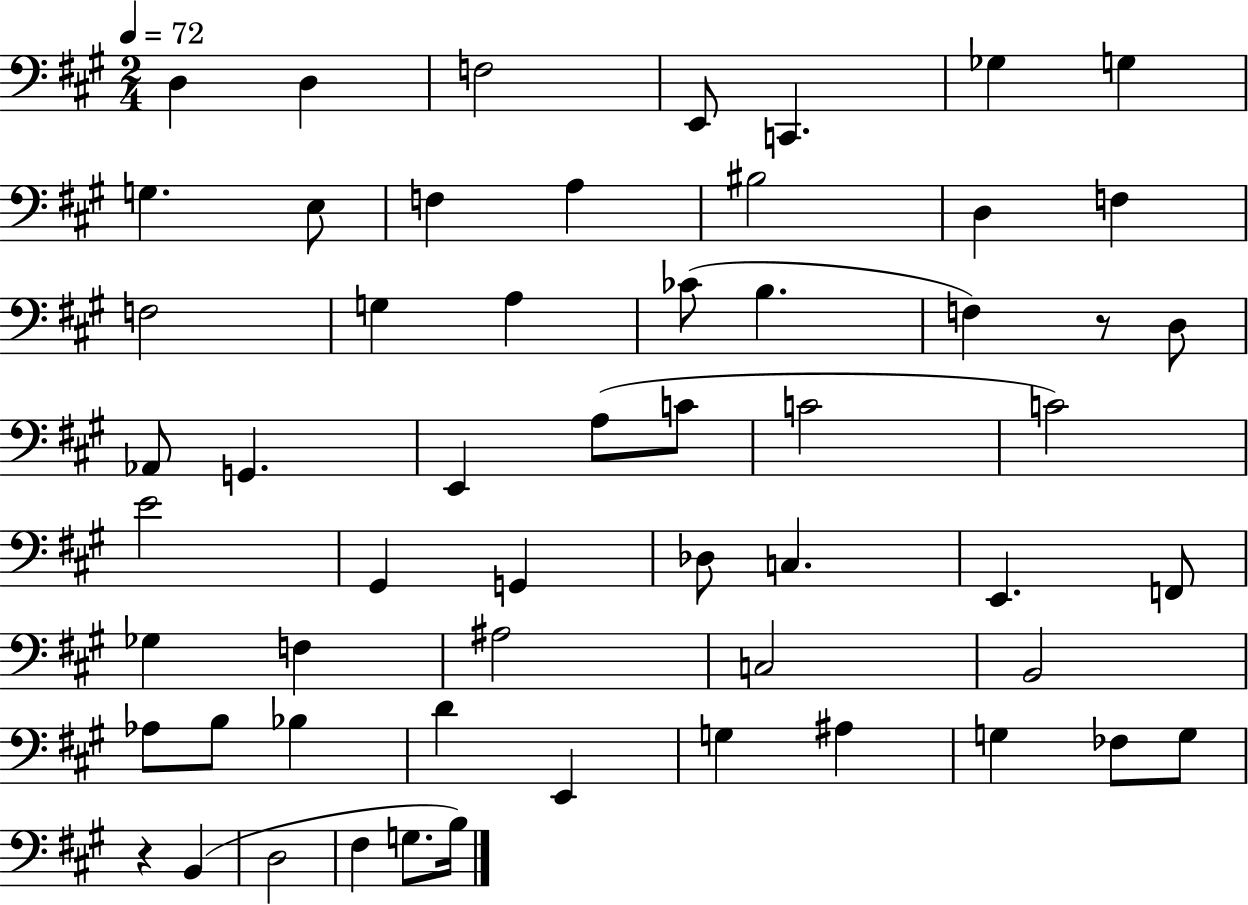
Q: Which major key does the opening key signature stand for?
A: A major